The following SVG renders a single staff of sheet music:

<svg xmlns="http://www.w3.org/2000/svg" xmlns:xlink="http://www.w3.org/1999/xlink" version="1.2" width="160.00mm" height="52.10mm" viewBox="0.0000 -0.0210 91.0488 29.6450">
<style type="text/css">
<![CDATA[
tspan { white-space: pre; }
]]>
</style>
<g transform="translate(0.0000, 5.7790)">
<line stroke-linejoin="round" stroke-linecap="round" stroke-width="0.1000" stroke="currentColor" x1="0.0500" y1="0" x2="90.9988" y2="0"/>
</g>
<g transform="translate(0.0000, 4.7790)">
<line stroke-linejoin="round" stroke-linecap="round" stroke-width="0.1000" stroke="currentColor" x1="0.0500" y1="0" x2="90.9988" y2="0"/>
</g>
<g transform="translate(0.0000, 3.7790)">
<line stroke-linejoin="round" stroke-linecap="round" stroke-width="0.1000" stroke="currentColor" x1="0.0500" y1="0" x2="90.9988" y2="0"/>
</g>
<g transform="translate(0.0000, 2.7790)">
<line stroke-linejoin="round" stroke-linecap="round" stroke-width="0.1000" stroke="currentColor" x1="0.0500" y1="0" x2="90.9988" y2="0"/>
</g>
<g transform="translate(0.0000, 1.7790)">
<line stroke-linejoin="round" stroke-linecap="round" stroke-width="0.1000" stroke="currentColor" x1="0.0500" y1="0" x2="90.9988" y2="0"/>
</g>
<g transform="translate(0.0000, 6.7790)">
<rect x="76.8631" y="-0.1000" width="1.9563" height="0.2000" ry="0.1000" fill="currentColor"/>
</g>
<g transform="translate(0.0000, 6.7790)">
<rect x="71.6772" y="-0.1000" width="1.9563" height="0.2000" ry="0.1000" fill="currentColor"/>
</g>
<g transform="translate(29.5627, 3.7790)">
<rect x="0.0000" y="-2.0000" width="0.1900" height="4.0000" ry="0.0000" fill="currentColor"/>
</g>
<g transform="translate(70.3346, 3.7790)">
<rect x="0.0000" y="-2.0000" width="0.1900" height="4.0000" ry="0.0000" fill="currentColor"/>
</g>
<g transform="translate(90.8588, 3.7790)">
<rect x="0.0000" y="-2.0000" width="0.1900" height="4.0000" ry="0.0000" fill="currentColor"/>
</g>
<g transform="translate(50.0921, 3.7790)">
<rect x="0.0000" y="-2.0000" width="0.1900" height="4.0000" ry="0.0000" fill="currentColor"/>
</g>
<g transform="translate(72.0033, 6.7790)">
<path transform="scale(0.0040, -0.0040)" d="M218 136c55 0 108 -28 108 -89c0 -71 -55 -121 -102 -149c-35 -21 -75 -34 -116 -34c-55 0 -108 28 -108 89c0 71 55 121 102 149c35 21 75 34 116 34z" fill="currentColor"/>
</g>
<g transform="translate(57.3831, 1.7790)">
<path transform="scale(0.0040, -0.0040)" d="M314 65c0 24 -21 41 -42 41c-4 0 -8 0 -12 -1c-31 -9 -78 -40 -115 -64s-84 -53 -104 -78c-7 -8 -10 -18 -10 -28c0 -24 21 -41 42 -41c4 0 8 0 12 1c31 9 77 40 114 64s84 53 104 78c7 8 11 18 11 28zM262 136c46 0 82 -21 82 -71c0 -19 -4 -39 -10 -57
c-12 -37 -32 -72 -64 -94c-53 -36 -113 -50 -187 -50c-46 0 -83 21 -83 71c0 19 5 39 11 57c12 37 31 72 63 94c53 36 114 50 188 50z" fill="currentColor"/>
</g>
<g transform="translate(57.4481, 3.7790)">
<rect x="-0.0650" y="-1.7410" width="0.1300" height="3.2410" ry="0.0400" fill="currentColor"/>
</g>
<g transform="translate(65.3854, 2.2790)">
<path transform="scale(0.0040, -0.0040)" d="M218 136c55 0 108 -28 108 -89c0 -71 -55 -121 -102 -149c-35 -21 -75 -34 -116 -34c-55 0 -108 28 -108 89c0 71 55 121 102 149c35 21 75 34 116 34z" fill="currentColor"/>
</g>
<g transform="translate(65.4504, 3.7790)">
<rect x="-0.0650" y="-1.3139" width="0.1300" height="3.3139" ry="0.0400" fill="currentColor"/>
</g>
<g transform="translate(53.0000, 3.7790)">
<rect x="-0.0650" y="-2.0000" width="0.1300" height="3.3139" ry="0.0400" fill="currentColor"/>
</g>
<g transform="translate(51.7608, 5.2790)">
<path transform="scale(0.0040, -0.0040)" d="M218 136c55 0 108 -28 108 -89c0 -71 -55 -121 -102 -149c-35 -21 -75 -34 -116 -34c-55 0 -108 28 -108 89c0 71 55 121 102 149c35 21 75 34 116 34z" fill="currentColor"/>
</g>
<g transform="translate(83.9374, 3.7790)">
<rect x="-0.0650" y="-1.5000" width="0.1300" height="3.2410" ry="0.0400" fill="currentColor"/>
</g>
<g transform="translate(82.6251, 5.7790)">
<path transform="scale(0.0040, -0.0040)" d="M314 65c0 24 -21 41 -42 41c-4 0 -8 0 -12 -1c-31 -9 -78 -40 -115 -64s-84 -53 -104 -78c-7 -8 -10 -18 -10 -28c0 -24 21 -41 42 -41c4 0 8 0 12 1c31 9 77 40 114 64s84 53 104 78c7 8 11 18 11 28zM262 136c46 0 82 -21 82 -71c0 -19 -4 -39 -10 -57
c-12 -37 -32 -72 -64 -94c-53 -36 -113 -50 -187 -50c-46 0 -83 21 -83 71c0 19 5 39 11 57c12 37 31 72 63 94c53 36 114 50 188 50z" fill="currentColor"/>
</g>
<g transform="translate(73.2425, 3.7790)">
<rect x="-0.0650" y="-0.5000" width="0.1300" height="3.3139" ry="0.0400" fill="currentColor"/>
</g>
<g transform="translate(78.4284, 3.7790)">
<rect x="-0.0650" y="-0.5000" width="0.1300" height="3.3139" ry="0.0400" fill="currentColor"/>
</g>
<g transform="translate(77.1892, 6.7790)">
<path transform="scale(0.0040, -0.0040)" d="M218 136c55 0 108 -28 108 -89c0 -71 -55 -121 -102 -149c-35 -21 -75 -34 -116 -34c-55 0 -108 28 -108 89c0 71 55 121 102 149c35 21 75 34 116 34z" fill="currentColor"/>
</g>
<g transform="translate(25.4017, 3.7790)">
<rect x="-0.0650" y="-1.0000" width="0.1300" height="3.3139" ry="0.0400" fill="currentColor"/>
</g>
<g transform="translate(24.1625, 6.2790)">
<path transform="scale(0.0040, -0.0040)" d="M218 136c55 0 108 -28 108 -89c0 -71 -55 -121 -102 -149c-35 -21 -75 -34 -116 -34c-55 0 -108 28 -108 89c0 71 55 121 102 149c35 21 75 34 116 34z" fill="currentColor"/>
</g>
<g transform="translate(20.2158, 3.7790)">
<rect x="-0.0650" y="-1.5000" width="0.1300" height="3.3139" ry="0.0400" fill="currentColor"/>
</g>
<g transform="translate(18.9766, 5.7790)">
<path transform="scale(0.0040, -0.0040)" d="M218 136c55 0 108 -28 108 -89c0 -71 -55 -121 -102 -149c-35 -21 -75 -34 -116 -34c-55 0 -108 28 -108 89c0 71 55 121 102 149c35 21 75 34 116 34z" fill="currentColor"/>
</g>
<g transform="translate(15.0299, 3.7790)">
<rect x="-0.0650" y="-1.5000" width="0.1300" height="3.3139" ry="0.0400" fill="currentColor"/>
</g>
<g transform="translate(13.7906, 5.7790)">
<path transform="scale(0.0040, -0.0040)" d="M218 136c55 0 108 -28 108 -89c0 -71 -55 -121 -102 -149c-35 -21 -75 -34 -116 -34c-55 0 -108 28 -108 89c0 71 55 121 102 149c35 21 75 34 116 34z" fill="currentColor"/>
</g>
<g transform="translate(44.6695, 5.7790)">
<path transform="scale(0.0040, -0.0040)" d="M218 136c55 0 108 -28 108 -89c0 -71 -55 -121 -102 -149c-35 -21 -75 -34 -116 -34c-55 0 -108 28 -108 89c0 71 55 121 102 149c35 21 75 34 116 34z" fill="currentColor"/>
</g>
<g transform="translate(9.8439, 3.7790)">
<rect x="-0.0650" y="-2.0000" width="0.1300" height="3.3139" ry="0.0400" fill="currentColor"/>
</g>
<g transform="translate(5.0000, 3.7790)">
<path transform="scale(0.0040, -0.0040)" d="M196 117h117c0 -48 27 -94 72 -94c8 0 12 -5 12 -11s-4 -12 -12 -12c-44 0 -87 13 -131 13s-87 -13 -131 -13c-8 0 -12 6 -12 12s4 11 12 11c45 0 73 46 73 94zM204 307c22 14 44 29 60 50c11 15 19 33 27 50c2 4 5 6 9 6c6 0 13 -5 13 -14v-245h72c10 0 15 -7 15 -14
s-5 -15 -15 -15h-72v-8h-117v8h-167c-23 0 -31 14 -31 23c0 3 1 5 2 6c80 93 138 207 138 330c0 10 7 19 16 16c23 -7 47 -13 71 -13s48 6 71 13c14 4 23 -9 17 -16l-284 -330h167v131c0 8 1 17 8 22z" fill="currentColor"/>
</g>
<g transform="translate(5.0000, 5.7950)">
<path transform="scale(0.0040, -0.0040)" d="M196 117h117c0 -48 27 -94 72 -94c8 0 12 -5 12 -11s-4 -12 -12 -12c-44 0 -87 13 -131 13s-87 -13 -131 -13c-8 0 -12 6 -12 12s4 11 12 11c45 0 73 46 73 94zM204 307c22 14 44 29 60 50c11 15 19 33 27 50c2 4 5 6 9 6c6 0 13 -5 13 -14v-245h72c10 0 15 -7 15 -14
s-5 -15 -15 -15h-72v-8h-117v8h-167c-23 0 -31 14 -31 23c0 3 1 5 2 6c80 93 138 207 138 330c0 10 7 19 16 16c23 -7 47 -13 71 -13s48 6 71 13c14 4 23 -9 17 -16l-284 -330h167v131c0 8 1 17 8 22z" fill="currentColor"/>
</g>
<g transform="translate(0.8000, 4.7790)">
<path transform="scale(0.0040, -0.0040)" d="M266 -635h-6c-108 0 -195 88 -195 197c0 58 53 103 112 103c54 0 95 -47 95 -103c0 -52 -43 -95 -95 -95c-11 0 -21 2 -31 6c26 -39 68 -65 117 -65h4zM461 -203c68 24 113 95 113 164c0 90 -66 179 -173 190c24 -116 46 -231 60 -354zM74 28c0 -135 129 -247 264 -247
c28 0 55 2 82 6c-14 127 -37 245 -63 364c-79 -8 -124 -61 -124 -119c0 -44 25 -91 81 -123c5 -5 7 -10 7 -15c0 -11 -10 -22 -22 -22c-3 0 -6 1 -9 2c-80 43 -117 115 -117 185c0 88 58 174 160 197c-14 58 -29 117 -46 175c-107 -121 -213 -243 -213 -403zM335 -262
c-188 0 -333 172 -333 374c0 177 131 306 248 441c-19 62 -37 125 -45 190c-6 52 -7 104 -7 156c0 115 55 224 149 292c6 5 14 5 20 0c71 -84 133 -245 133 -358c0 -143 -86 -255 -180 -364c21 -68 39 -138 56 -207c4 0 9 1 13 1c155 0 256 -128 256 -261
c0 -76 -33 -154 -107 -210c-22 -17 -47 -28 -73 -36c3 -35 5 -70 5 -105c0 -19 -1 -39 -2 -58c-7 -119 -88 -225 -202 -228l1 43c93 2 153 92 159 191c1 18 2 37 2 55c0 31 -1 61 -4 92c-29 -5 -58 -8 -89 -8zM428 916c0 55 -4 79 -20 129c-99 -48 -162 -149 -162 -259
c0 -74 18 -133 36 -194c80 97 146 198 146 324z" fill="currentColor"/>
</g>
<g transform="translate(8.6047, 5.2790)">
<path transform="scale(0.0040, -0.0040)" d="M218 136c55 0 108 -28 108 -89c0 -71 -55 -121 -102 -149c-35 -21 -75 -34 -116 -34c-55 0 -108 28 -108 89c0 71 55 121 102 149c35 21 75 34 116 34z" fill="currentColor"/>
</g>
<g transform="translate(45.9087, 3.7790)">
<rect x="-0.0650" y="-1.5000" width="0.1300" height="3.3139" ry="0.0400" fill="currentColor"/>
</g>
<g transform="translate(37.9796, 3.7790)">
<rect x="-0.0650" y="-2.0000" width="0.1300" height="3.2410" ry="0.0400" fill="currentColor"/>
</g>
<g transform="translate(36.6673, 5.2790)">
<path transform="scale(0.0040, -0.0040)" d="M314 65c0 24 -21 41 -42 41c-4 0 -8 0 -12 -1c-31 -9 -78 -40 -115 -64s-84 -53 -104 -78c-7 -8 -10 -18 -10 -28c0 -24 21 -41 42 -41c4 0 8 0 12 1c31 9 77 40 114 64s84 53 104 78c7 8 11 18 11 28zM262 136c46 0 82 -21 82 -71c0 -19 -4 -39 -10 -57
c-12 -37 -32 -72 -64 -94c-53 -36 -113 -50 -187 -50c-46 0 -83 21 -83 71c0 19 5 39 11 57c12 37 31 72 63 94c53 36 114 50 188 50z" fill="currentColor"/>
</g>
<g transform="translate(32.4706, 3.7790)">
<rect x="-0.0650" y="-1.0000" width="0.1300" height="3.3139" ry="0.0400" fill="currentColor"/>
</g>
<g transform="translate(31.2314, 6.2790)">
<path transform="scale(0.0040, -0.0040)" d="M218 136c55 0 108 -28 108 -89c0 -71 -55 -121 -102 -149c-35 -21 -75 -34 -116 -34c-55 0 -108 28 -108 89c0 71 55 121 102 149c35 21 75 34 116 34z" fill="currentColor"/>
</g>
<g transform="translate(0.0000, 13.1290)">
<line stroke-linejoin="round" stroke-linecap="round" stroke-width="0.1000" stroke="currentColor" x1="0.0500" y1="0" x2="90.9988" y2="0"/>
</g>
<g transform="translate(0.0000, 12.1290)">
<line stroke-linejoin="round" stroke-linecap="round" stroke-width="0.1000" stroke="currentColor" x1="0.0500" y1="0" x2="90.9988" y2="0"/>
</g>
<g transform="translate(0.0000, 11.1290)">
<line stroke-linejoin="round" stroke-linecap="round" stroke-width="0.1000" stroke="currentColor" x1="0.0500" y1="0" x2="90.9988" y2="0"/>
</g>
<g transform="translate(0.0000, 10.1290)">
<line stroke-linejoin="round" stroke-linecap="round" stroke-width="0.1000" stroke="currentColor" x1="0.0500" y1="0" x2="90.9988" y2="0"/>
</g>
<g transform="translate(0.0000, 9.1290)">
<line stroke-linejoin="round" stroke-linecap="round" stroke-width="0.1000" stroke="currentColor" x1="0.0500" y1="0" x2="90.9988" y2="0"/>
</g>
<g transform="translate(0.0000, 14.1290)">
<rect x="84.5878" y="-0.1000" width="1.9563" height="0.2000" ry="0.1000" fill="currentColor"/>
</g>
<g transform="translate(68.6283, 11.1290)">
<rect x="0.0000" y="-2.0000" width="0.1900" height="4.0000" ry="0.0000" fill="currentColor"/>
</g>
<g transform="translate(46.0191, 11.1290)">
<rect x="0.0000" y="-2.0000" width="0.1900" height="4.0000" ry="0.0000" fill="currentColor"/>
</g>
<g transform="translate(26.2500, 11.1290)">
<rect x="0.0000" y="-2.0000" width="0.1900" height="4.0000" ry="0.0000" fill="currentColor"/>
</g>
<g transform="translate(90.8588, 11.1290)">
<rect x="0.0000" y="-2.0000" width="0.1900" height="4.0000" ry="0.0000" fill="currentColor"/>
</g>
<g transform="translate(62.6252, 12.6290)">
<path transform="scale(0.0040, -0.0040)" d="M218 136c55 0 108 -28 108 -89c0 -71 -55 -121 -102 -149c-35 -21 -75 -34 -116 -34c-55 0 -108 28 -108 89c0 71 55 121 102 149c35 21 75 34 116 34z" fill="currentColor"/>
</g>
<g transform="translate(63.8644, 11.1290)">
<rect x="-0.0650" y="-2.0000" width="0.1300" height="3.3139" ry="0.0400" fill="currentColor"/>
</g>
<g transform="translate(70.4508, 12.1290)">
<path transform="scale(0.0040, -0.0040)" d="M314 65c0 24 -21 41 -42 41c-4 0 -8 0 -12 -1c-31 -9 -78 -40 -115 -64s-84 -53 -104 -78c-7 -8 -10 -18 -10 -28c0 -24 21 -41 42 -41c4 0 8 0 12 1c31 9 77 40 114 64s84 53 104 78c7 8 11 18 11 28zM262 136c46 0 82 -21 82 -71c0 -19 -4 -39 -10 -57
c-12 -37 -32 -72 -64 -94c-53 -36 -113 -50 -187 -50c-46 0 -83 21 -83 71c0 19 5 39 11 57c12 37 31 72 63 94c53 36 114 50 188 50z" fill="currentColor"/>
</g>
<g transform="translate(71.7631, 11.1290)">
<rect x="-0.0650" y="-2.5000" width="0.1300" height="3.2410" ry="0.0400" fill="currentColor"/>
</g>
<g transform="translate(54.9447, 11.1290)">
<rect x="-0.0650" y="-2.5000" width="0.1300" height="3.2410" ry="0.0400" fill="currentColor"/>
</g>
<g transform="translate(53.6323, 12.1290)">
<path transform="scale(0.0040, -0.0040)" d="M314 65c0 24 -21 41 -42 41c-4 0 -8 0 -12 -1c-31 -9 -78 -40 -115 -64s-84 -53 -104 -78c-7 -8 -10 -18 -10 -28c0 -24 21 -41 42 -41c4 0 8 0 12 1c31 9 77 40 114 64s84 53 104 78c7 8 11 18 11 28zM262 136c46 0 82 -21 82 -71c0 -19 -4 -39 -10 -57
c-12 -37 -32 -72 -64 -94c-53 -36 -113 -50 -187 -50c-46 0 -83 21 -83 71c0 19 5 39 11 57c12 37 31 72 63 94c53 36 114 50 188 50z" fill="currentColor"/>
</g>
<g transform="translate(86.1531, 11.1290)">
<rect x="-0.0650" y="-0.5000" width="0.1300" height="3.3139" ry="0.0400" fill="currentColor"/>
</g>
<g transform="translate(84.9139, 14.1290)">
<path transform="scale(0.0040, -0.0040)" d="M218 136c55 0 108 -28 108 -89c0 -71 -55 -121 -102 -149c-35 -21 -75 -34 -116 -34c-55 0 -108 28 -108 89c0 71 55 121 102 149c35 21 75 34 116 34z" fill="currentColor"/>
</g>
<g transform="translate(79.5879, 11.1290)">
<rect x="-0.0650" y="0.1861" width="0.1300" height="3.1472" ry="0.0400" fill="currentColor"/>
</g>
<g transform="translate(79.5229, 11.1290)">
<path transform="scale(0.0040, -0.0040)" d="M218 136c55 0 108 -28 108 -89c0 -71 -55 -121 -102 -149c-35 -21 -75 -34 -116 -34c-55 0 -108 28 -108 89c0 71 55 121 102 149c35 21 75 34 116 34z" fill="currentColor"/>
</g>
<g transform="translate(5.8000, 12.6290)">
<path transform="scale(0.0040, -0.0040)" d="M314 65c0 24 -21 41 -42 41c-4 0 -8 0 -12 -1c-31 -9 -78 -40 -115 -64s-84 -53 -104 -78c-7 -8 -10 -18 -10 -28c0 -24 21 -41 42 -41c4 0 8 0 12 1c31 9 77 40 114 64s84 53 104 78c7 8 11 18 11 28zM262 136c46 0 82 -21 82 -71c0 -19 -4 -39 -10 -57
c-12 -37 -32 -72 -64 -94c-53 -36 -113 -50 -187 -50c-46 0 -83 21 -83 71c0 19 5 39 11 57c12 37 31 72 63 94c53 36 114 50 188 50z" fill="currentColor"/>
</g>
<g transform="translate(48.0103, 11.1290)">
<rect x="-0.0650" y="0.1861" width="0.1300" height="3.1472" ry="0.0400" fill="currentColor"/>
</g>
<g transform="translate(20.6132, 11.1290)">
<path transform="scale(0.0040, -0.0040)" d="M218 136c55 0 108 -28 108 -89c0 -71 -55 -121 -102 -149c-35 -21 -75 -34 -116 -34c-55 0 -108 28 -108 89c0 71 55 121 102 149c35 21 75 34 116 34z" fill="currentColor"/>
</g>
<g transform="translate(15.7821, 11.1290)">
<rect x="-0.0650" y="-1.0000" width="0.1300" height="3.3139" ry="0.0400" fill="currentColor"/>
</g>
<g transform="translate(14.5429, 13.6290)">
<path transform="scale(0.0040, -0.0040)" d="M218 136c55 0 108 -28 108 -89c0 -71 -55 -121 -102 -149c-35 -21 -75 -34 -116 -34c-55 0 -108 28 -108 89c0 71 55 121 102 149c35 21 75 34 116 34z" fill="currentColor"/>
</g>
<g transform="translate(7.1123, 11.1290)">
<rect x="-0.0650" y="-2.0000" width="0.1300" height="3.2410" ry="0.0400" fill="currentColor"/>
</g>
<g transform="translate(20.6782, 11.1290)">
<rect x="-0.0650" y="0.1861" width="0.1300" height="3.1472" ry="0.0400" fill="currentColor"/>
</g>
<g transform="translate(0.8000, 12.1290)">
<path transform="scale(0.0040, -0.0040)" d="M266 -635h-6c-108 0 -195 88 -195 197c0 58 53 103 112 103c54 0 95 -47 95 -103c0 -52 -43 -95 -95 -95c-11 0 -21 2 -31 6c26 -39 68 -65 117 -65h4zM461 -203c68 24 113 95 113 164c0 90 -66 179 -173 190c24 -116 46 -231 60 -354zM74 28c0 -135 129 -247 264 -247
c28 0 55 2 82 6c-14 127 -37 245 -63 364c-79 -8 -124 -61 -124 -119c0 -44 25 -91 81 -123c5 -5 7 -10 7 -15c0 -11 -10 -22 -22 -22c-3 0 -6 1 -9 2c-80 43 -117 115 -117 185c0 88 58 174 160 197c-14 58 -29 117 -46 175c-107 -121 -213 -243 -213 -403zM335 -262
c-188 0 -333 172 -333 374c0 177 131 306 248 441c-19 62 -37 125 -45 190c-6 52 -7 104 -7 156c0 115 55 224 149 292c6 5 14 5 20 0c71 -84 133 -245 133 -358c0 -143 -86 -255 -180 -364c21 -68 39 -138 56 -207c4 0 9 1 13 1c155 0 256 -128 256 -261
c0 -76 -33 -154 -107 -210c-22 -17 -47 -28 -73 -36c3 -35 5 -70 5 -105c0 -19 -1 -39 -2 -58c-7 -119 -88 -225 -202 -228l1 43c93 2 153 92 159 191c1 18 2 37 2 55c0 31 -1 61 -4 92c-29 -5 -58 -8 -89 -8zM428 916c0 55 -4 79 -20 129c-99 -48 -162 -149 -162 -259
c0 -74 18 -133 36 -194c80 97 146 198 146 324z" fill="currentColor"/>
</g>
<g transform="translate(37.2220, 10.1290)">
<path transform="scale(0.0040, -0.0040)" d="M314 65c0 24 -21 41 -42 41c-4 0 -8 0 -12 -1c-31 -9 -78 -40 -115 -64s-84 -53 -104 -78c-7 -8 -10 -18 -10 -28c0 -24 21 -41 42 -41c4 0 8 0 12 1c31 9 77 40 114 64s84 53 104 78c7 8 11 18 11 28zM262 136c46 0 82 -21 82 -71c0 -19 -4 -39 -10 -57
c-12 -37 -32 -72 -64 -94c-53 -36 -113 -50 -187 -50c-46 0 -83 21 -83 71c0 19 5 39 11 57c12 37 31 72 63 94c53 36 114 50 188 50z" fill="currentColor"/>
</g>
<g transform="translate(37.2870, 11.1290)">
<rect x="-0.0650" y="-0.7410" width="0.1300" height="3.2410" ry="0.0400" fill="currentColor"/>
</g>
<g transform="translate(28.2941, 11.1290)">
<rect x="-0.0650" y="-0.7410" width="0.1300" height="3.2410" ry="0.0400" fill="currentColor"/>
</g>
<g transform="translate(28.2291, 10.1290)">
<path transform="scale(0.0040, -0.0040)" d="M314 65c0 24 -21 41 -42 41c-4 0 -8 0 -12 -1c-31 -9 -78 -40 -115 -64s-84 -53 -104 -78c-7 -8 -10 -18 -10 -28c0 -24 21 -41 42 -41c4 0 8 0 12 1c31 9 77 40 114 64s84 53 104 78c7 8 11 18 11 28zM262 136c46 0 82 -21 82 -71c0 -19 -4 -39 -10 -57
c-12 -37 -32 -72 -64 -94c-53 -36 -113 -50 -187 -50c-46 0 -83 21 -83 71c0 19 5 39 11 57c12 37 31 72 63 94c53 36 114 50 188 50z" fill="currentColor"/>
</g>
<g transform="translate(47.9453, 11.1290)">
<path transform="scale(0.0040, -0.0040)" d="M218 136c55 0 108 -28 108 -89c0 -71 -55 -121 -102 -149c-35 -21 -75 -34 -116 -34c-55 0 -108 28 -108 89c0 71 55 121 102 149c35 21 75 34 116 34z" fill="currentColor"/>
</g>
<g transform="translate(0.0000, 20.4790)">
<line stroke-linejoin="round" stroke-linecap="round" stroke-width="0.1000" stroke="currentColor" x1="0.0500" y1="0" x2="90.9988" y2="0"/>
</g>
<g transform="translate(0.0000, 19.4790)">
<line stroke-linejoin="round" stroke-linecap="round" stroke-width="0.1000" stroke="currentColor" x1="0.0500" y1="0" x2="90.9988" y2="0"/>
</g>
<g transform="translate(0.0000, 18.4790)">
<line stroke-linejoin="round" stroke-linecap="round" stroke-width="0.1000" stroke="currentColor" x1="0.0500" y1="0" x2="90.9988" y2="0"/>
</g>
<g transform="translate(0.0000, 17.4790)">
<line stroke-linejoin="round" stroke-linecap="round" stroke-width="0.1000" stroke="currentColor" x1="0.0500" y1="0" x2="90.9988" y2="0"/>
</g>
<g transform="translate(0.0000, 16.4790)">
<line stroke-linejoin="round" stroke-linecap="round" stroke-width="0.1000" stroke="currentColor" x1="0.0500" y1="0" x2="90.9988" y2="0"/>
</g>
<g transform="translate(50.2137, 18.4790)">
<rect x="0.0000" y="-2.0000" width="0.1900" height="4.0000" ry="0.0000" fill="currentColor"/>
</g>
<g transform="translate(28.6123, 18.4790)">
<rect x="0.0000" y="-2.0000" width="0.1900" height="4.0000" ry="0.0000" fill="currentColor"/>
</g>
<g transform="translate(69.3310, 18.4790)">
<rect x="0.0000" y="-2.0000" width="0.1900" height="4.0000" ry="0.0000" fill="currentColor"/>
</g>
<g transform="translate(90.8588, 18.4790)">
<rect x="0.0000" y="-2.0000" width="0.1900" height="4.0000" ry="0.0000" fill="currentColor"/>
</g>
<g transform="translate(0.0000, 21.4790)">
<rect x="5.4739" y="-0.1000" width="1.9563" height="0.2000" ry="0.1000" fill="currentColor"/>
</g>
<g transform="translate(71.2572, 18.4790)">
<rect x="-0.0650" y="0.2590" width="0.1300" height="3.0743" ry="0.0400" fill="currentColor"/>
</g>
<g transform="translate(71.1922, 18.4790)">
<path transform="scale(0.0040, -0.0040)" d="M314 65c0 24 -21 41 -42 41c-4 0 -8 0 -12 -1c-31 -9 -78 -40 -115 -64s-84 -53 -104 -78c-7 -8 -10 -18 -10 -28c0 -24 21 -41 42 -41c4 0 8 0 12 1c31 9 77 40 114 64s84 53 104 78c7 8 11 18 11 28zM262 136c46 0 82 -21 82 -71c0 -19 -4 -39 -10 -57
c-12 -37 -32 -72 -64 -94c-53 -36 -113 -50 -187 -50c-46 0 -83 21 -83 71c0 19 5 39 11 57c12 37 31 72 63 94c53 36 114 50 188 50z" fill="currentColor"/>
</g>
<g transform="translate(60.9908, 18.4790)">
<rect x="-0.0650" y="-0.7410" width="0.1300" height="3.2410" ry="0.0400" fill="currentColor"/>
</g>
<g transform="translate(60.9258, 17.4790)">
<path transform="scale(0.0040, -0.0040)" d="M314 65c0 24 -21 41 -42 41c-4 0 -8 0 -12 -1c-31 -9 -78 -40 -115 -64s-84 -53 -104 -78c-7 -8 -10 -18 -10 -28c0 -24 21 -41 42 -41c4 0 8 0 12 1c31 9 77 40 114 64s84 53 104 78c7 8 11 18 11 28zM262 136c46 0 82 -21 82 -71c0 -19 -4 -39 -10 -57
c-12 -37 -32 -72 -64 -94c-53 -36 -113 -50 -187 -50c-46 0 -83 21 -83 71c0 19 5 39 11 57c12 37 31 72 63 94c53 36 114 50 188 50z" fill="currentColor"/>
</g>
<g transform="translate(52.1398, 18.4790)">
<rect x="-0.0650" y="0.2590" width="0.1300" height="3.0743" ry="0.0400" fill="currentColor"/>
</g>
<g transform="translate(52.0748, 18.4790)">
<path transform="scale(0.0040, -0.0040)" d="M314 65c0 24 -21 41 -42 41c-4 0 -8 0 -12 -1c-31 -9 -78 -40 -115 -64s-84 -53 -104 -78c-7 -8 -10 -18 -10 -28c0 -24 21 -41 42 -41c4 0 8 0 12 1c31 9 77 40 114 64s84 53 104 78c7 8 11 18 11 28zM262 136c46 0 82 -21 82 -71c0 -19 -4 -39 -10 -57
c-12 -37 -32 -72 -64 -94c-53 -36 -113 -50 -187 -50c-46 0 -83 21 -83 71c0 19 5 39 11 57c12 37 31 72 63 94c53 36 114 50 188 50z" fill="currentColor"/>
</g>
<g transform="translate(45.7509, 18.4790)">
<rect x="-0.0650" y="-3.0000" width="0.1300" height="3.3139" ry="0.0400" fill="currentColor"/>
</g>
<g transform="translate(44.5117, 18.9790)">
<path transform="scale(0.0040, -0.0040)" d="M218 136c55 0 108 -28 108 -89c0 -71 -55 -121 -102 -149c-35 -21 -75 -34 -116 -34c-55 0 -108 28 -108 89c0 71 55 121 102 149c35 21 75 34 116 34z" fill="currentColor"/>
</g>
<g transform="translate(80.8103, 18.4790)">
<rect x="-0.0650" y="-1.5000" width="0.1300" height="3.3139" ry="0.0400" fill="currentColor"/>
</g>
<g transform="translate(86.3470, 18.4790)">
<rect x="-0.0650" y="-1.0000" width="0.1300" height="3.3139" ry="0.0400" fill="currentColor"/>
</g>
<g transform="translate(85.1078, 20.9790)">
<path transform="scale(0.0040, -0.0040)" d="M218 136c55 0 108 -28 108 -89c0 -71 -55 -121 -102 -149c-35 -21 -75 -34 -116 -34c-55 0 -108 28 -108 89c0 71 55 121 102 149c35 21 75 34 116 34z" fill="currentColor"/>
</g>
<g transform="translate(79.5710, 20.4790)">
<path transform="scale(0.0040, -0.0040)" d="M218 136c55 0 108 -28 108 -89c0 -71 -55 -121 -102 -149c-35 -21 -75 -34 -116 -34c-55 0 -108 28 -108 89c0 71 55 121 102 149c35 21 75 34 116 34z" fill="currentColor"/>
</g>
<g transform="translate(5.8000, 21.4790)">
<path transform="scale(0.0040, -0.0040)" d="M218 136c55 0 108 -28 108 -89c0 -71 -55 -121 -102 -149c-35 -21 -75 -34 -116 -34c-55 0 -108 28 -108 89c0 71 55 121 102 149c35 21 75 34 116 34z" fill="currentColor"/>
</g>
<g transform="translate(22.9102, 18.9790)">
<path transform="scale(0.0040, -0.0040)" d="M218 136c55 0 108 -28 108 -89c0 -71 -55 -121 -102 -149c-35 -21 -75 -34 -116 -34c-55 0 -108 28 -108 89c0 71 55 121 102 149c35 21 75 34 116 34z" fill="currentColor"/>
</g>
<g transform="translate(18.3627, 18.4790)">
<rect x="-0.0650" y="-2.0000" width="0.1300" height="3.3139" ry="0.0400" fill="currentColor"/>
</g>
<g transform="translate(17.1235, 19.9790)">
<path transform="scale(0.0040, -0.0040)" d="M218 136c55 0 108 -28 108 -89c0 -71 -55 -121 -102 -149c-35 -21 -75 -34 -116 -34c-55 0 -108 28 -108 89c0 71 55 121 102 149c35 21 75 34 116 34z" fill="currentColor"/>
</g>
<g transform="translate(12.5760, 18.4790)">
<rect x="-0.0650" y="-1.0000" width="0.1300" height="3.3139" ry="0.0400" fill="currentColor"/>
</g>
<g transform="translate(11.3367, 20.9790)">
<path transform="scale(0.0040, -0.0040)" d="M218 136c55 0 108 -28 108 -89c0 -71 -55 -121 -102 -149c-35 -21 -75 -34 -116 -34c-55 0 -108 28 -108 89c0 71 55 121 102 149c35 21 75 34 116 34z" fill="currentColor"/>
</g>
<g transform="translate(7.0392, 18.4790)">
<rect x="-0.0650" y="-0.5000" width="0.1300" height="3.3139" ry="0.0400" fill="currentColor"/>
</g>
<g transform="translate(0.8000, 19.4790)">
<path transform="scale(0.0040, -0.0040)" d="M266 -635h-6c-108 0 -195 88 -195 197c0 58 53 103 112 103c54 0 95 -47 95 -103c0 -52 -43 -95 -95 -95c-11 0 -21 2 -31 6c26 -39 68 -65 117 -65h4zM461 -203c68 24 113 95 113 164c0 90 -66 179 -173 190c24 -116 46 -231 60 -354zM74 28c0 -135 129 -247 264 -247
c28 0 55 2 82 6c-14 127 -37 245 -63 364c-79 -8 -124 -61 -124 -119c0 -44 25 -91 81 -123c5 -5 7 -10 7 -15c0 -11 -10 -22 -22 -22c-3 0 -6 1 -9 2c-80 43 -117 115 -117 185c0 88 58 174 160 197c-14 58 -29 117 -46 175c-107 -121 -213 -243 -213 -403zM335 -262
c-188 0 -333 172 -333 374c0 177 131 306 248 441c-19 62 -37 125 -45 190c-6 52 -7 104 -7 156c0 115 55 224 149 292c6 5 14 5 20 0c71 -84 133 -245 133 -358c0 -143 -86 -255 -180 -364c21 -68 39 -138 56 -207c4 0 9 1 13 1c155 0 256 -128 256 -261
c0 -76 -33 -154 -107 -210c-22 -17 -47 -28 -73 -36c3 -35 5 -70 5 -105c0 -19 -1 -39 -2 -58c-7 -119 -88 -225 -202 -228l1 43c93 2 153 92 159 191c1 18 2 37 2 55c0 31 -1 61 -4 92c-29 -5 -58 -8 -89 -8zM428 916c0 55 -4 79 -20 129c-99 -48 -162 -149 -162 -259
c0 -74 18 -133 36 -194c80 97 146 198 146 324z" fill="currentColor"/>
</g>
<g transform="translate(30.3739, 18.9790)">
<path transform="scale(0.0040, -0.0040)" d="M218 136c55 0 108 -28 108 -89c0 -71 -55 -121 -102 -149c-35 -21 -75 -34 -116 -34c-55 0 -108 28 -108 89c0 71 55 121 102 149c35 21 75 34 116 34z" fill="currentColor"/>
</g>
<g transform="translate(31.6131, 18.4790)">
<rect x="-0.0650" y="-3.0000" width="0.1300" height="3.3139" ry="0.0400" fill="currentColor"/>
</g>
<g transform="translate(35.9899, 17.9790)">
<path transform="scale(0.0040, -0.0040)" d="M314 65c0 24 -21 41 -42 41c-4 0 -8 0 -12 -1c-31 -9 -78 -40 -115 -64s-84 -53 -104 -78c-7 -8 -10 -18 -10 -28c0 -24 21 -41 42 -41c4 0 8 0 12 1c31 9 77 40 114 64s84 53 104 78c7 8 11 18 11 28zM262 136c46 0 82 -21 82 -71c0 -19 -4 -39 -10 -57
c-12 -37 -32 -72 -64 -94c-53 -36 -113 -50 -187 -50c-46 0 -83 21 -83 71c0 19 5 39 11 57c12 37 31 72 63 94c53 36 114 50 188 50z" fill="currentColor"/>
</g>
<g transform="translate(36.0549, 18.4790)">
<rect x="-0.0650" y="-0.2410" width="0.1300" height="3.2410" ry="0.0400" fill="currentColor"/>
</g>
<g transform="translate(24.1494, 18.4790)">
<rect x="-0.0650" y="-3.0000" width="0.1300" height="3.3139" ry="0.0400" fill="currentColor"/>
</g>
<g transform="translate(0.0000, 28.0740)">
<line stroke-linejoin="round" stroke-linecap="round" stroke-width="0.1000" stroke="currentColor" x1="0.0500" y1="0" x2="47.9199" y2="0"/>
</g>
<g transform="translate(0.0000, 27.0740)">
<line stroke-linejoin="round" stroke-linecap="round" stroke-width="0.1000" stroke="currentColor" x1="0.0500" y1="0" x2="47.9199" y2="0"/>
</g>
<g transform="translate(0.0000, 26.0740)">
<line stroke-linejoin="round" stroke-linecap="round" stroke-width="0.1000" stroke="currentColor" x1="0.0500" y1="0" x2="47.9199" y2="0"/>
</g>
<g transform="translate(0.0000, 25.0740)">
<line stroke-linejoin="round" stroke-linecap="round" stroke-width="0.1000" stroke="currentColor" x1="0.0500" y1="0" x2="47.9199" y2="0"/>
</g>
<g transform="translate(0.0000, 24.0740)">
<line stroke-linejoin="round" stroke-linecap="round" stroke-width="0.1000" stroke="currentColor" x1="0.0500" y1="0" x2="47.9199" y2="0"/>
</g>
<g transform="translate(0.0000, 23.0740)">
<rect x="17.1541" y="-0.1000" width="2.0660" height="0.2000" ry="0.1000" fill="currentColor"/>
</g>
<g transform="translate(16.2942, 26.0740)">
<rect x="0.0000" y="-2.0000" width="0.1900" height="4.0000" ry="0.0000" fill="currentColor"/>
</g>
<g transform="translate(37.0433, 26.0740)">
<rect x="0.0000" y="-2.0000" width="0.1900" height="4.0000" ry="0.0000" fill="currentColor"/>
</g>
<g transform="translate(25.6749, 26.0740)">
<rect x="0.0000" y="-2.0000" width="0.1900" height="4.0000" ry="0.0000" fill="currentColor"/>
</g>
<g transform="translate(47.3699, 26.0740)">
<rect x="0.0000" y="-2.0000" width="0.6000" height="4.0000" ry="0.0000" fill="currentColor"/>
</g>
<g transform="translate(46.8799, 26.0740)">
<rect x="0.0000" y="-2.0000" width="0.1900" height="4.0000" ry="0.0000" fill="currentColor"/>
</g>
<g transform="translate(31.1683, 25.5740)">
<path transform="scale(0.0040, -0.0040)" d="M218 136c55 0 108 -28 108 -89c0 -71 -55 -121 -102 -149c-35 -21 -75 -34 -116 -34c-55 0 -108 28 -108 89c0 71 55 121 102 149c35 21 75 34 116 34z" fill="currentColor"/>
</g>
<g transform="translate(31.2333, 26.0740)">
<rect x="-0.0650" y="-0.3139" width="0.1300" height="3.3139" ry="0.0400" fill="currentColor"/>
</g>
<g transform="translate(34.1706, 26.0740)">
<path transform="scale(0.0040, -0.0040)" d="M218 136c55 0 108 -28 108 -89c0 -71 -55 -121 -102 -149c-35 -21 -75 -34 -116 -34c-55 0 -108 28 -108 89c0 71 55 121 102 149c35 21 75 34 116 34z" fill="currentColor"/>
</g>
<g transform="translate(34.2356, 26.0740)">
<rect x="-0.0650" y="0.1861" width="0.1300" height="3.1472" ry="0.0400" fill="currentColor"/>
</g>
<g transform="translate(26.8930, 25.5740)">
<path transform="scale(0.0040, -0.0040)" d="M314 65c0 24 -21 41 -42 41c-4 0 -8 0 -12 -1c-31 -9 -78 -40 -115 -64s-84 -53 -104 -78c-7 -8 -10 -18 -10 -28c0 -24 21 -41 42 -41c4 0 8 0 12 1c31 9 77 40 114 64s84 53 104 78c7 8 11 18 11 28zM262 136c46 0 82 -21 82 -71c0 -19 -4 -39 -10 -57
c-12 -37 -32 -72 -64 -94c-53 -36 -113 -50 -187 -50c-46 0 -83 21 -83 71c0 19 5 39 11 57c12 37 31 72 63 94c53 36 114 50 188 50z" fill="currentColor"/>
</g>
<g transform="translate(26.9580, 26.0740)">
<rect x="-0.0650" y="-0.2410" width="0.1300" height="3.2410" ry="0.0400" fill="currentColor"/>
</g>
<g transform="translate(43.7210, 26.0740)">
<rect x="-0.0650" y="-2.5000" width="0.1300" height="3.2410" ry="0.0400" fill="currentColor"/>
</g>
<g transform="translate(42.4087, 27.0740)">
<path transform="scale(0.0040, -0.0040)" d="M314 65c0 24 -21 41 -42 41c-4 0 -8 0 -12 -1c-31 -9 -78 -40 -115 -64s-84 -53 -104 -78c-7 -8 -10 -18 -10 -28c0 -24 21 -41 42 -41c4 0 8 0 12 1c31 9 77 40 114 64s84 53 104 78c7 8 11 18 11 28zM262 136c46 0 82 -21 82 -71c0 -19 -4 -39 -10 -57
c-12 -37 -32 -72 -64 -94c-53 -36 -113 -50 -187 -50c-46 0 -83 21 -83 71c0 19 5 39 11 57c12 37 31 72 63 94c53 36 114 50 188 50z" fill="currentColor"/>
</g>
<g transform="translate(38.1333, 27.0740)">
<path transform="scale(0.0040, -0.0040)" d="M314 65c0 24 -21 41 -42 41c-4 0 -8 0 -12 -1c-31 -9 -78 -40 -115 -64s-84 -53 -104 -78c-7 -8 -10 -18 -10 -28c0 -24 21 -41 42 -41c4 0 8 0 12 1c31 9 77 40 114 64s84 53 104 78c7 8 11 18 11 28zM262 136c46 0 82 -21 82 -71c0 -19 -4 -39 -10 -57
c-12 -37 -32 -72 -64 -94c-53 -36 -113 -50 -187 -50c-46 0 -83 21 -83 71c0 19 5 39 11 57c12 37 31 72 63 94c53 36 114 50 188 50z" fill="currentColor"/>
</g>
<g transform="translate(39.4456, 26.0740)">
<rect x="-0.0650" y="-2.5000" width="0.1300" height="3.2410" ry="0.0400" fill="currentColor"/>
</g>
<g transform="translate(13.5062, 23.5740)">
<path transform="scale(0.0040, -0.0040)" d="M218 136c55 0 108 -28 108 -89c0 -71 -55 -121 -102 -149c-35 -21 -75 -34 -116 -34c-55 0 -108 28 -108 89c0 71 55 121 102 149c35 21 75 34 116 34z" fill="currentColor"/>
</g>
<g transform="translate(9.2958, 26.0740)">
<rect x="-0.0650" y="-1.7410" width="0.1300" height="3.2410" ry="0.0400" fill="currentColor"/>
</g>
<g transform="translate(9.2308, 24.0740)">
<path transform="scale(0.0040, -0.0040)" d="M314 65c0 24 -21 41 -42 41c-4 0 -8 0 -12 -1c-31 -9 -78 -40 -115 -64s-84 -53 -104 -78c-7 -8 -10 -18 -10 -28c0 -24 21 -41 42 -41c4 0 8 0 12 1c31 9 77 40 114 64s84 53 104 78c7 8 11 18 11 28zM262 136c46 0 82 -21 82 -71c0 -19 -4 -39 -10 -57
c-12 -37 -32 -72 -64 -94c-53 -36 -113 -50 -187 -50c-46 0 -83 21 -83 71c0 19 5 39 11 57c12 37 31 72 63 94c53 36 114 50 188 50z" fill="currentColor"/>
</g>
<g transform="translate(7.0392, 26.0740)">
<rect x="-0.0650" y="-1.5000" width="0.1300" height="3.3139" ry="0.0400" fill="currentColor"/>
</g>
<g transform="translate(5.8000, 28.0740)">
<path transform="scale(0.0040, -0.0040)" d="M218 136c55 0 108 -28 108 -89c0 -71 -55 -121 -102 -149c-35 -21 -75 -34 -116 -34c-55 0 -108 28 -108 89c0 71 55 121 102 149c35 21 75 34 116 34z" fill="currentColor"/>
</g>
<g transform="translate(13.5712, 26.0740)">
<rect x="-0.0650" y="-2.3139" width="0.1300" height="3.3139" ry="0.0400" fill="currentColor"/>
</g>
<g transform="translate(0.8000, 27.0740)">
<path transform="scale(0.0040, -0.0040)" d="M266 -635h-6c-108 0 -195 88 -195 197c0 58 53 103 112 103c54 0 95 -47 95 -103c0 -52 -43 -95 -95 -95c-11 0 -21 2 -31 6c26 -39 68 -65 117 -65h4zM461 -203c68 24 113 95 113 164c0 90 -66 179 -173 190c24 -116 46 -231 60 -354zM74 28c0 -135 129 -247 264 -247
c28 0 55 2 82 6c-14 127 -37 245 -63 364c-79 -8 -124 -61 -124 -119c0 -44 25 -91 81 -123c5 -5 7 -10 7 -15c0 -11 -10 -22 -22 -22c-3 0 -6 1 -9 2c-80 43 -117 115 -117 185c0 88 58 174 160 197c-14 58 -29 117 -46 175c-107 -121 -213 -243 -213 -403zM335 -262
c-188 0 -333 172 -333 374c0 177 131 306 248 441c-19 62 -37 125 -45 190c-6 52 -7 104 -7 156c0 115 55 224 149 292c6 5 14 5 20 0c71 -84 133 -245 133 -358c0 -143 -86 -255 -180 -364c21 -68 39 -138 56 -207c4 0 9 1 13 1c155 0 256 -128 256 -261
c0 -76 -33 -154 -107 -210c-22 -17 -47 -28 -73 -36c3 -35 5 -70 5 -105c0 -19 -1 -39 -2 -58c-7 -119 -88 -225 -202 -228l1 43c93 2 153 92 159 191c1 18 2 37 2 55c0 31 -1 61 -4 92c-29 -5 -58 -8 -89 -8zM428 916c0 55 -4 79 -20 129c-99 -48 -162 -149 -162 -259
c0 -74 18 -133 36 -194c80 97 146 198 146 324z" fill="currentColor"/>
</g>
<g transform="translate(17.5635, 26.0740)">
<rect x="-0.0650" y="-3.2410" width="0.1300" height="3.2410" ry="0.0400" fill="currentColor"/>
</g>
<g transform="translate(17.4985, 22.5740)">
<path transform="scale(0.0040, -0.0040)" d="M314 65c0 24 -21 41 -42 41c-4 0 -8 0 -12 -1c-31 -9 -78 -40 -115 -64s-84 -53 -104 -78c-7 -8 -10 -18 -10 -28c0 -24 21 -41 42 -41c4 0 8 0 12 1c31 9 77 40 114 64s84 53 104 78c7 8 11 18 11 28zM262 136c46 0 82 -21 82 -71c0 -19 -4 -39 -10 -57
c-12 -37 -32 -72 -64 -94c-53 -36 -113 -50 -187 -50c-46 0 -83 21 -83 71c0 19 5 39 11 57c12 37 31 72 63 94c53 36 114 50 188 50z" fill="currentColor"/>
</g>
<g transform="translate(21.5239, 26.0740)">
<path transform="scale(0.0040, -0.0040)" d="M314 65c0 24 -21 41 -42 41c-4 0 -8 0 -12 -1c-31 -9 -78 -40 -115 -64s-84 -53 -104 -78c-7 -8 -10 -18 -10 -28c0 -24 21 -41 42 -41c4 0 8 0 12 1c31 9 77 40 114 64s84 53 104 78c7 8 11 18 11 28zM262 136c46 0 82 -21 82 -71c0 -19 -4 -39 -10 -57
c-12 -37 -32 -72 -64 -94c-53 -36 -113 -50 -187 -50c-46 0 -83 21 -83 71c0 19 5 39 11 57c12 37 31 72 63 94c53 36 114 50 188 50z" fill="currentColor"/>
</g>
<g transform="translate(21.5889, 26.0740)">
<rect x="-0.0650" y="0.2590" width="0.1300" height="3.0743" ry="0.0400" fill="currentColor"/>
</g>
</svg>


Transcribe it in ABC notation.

X:1
T:
M:4/4
L:1/8
K:C
F2 E2 E2 D2 | D2 F4 E2 | F2 f4 e2 | C2 C2 E4 |
F4 D2 B2 | d4 d4 | B2 G4 F2 | G4 B2 C2 |
C2 D2 F2 A2 | A2 c4 A2 | B4 d4 | B4 E2 D2 |
E2 f4 g2 | b4 B4 | c4 c2 B2 | G4 G4 |]